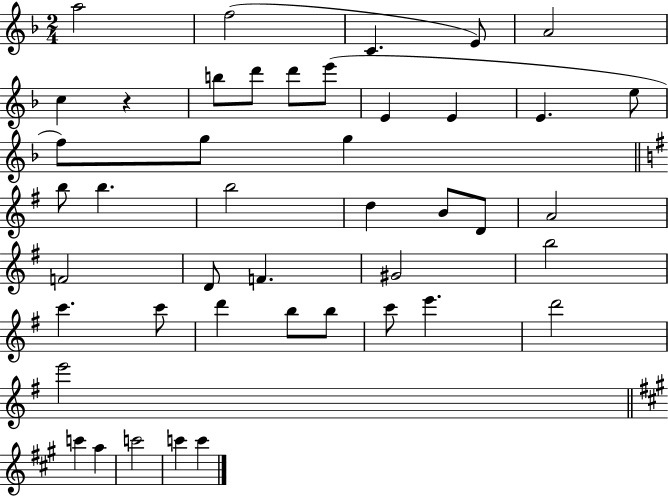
{
  \clef treble
  \numericTimeSignature
  \time 2/4
  \key f \major
  a''2 | f''2( | c'4. e'8) | a'2 | \break c''4 r4 | b''8 d'''8 d'''8 e'''8( | e'4 e'4 | e'4. e''8 | \break f''8) g''8 g''4 | \bar "||" \break \key e \minor b''8 b''4. | b''2 | d''4 b'8 d'8 | a'2 | \break f'2 | d'8 f'4. | gis'2 | b''2 | \break c'''4. c'''8 | d'''4 b''8 b''8 | c'''8 e'''4. | d'''2 | \break e'''2 | \bar "||" \break \key a \major c'''4 a''4 | c'''2 | c'''4 c'''4 | \bar "|."
}